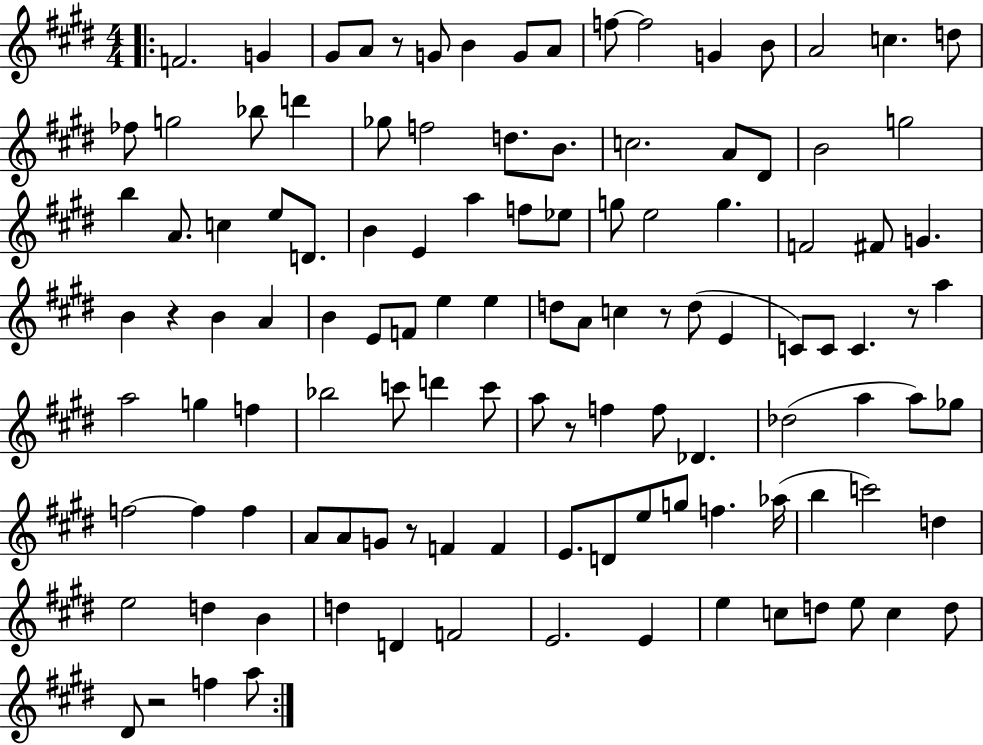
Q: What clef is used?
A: treble